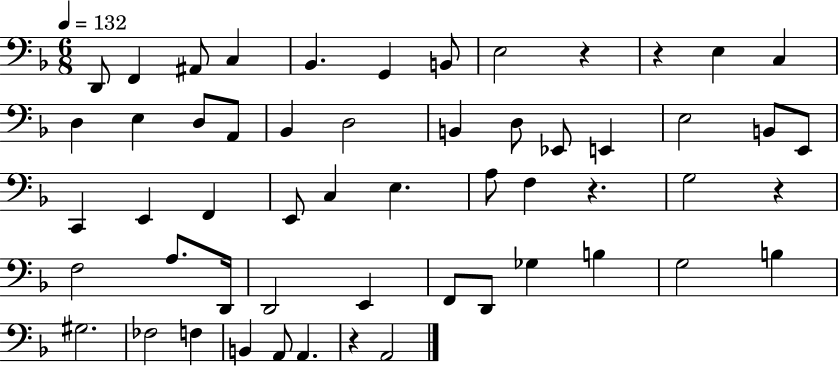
D2/e F2/q A#2/e C3/q Bb2/q. G2/q B2/e E3/h R/q R/q E3/q C3/q D3/q E3/q D3/e A2/e Bb2/q D3/h B2/q D3/e Eb2/e E2/q E3/h B2/e E2/e C2/q E2/q F2/q E2/e C3/q E3/q. A3/e F3/q R/q. G3/h R/q F3/h A3/e. D2/s D2/h E2/q F2/e D2/e Gb3/q B3/q G3/h B3/q G#3/h. Fb3/h F3/q B2/q A2/e A2/q. R/q A2/h